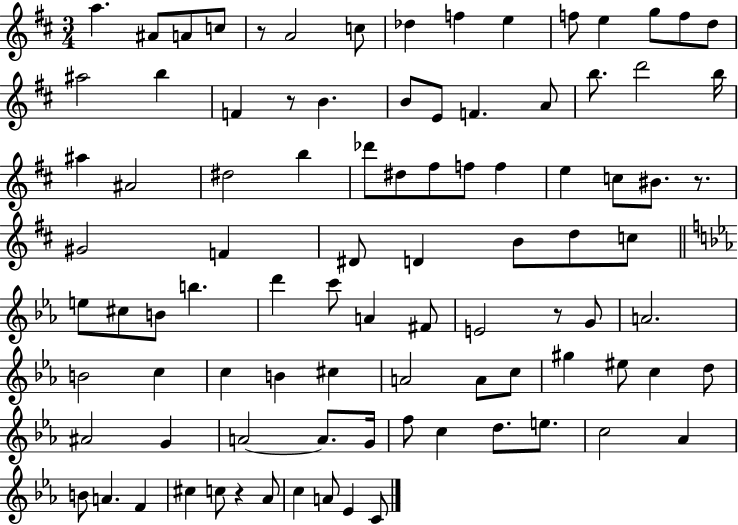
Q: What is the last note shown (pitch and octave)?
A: C4